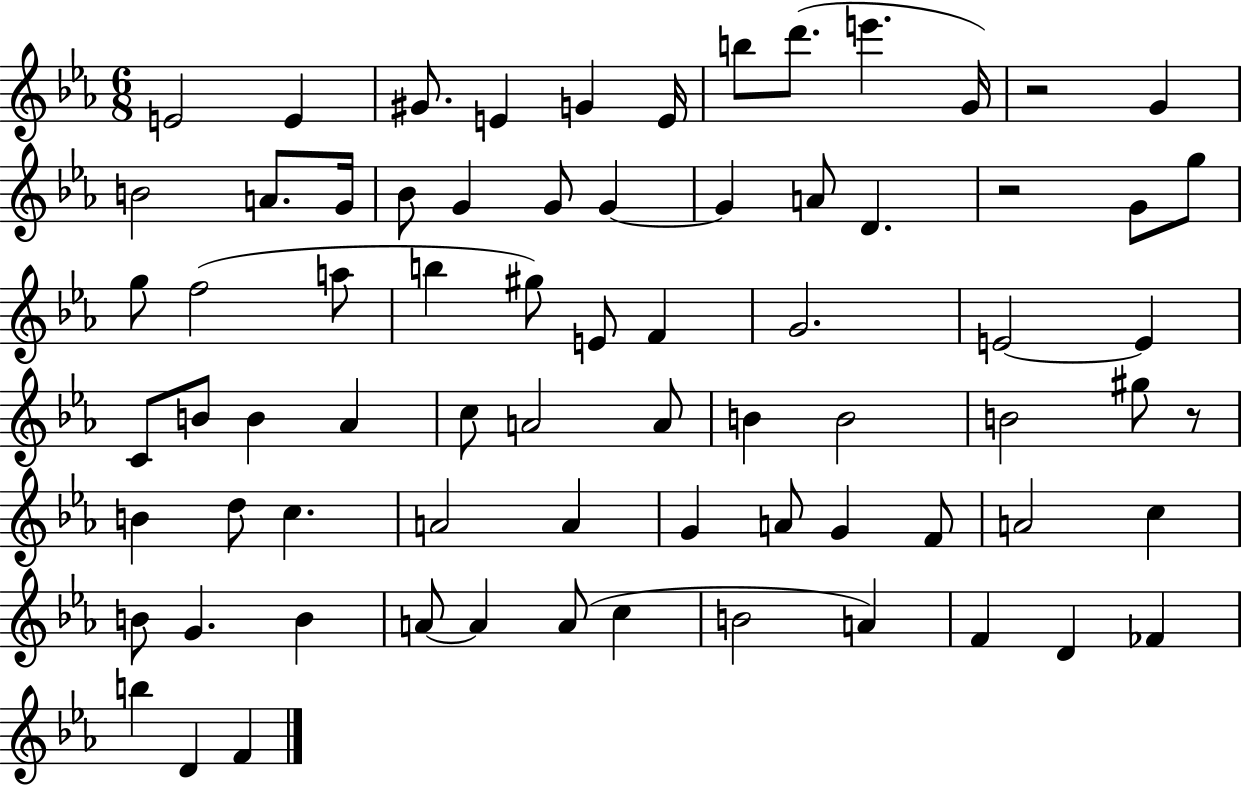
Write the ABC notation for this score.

X:1
T:
M:6/8
L:1/8
K:Eb
=E4 =E2 | ^G3/2 =E2 =G2 =E/2 | =b (d'3/2 =e'3 G/2) | z4 G2 |
=B4 =A3/2 G/2 | B G2 G G2- | G2 =A D3 | z4 G g |
g (f4 =a | =b2 ^g) =E F2 | G6 | =E4- =E2 |
C =B =B2 A2 | c =A4 =A | =B2 =B4 | =B4 ^g z |
=B2 d c3 | =A4 =A2 | G2 =A G2 F | =A4 c2 |
=B G3 =B2 | =A- =A2 (=A c2 | =B4 =A2) | F2 D2 _F2 |
=b2 D2 F2 |]